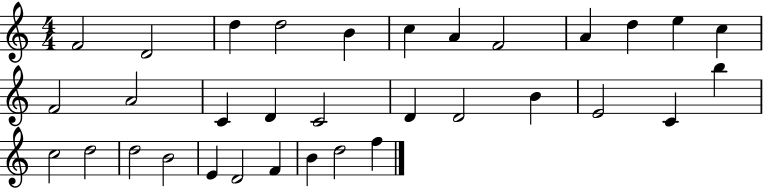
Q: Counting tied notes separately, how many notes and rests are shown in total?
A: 33